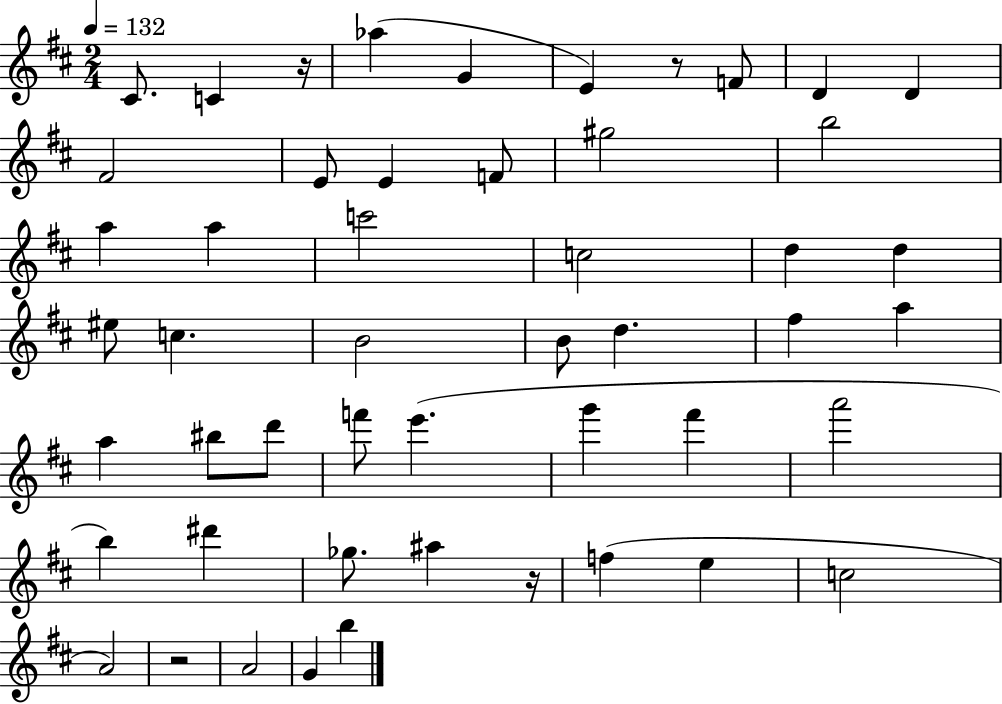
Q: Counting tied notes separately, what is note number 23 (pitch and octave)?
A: B4